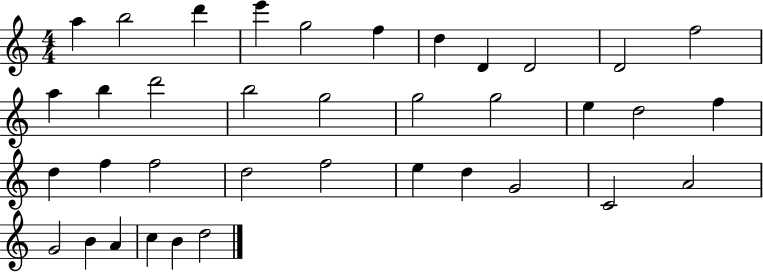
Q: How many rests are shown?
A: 0